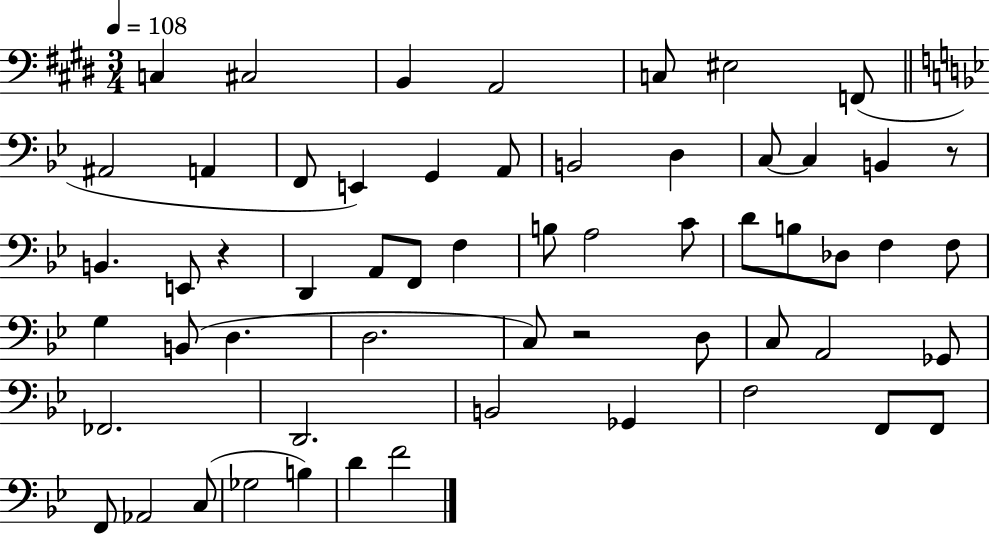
{
  \clef bass
  \numericTimeSignature
  \time 3/4
  \key e \major
  \tempo 4 = 108
  c4 cis2 | b,4 a,2 | c8 eis2 f,8( | \bar "||" \break \key g \minor ais,2 a,4 | f,8 e,4) g,4 a,8 | b,2 d4 | c8~ c4 b,4 r8 | \break b,4. e,8 r4 | d,4 a,8 f,8 f4 | b8 a2 c'8 | d'8 b8 des8 f4 f8 | \break g4 b,8( d4. | d2. | c8) r2 d8 | c8 a,2 ges,8 | \break fes,2. | d,2. | b,2 ges,4 | f2 f,8 f,8 | \break f,8 aes,2 c8( | ges2 b4) | d'4 f'2 | \bar "|."
}